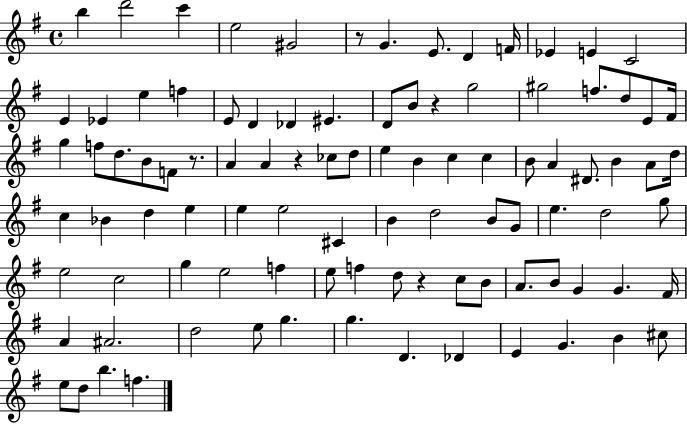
{
  \clef treble
  \time 4/4
  \defaultTimeSignature
  \key g \major
  b''4 d'''2 c'''4 | e''2 gis'2 | r8 g'4. e'8. d'4 f'16 | ees'4 e'4 c'2 | \break e'4 ees'4 e''4 f''4 | e'8 d'4 des'4 eis'4. | d'8 b'8 r4 g''2 | gis''2 f''8. d''8 e'8 fis'16 | \break g''4 f''8 d''8. b'8 f'8 r8. | a'4 a'4 r4 ces''8 d''8 | e''4 b'4 c''4 c''4 | b'8 a'4 dis'8. b'4 a'8 d''16 | \break c''4 bes'4 d''4 e''4 | e''4 e''2 cis'4 | b'4 d''2 b'8 g'8 | e''4. d''2 g''8 | \break e''2 c''2 | g''4 e''2 f''4 | e''8 f''4 d''8 r4 c''8 b'8 | a'8. b'8 g'4 g'4. fis'16 | \break a'4 ais'2. | d''2 e''8 g''4. | g''4. d'4. des'4 | e'4 g'4. b'4 cis''8 | \break e''8 d''8 b''4. f''4. | \bar "|."
}